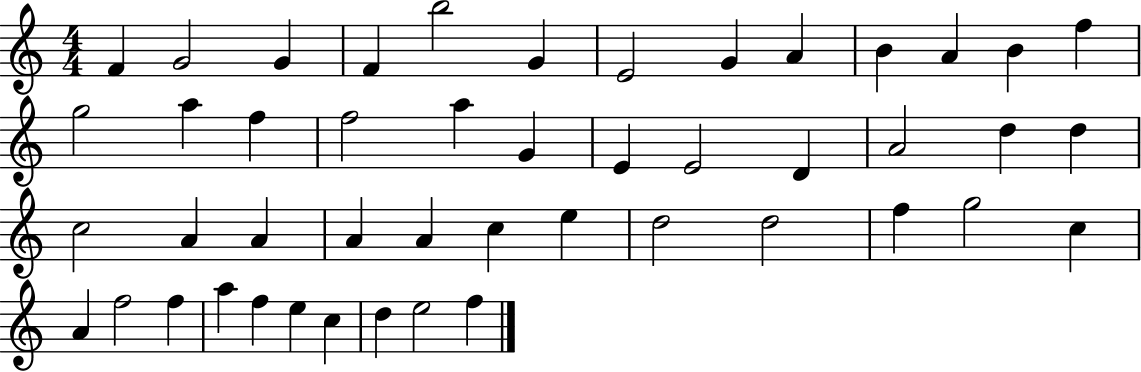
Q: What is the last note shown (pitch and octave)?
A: F5